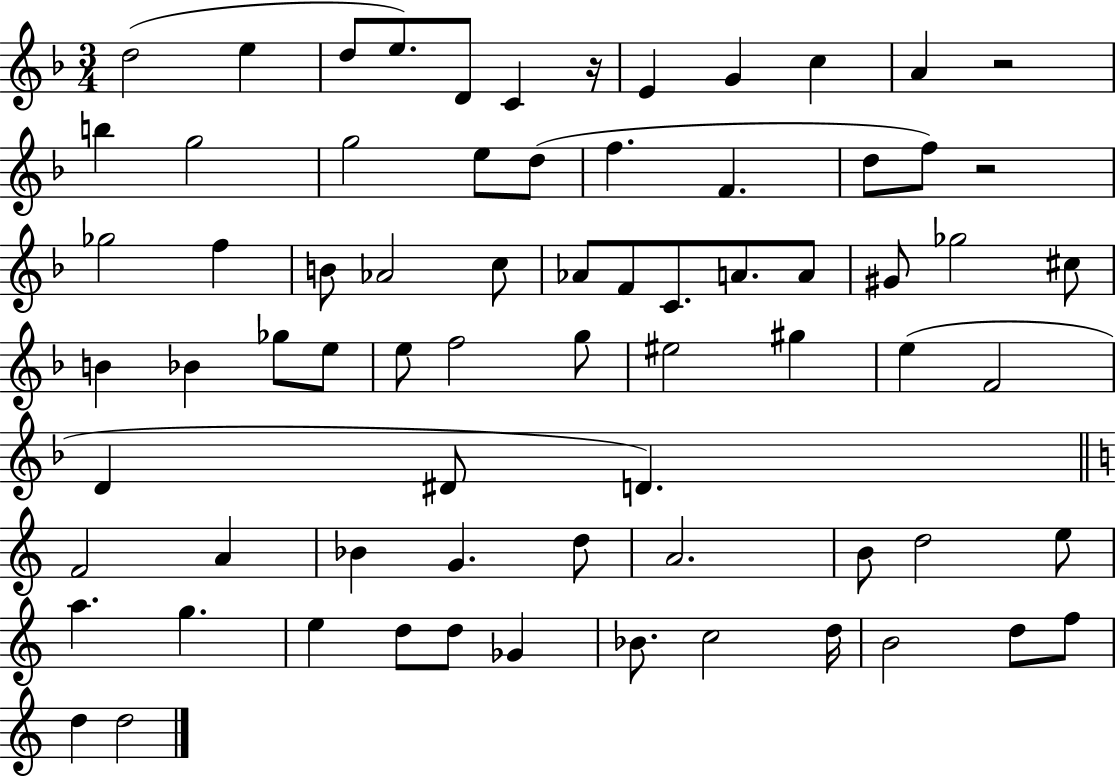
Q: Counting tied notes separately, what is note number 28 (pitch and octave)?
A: A4